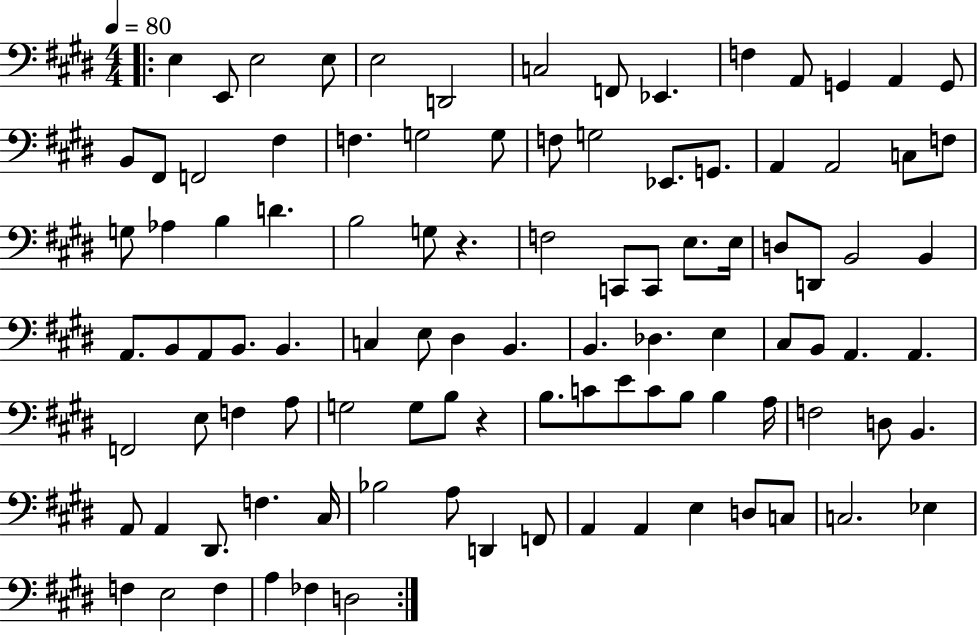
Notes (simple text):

E3/q E2/e E3/h E3/e E3/h D2/h C3/h F2/e Eb2/q. F3/q A2/e G2/q A2/q G2/e B2/e F#2/e F2/h F#3/q F3/q. G3/h G3/e F3/e G3/h Eb2/e. G2/e. A2/q A2/h C3/e F3/e G3/e Ab3/q B3/q D4/q. B3/h G3/e R/q. F3/h C2/e C2/e E3/e. E3/s D3/e D2/e B2/h B2/q A2/e. B2/e A2/e B2/e. B2/q. C3/q E3/e D#3/q B2/q. B2/q. Db3/q. E3/q C#3/e B2/e A2/q. A2/q. F2/h E3/e F3/q A3/e G3/h G3/e B3/e R/q B3/e. C4/e E4/e C4/e B3/e B3/q A3/s F3/h D3/e B2/q. A2/e A2/q D#2/e. F3/q. C#3/s Bb3/h A3/e D2/q F2/e A2/q A2/q E3/q D3/e C3/e C3/h. Eb3/q F3/q E3/h F3/q A3/q Fb3/q D3/h